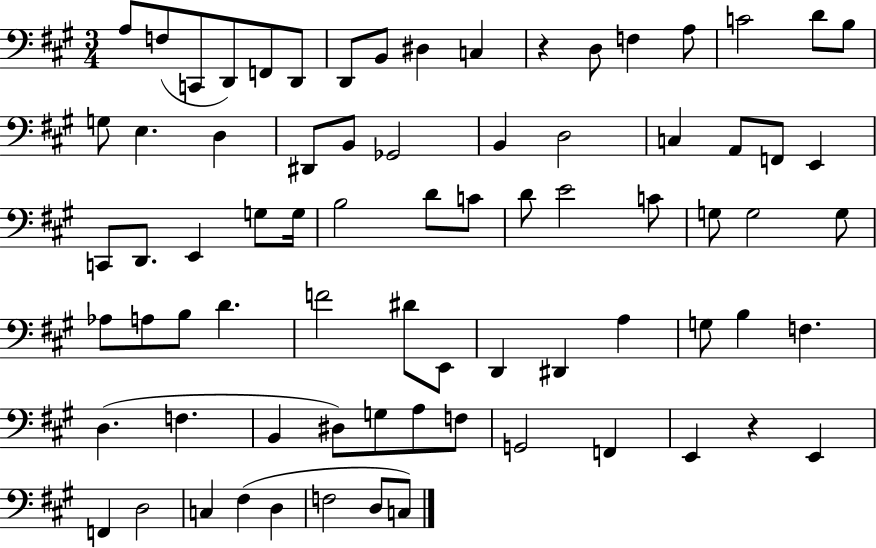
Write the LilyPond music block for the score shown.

{
  \clef bass
  \numericTimeSignature
  \time 3/4
  \key a \major
  a8 f8( c,8 d,8) f,8 d,8 | d,8 b,8 dis4 c4 | r4 d8 f4 a8 | c'2 d'8 b8 | \break g8 e4. d4 | dis,8 b,8 ges,2 | b,4 d2 | c4 a,8 f,8 e,4 | \break c,8 d,8. e,4 g8 g16 | b2 d'8 c'8 | d'8 e'2 c'8 | g8 g2 g8 | \break aes8 a8 b8 d'4. | f'2 dis'8 e,8 | d,4 dis,4 a4 | g8 b4 f4. | \break d4.( f4. | b,4 dis8) g8 a8 f8 | g,2 f,4 | e,4 r4 e,4 | \break f,4 d2 | c4 fis4( d4 | f2 d8 c8) | \bar "|."
}